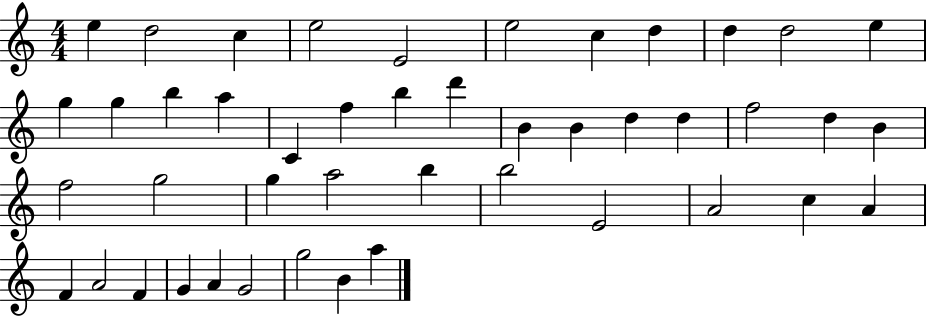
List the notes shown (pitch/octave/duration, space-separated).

E5/q D5/h C5/q E5/h E4/h E5/h C5/q D5/q D5/q D5/h E5/q G5/q G5/q B5/q A5/q C4/q F5/q B5/q D6/q B4/q B4/q D5/q D5/q F5/h D5/q B4/q F5/h G5/h G5/q A5/h B5/q B5/h E4/h A4/h C5/q A4/q F4/q A4/h F4/q G4/q A4/q G4/h G5/h B4/q A5/q